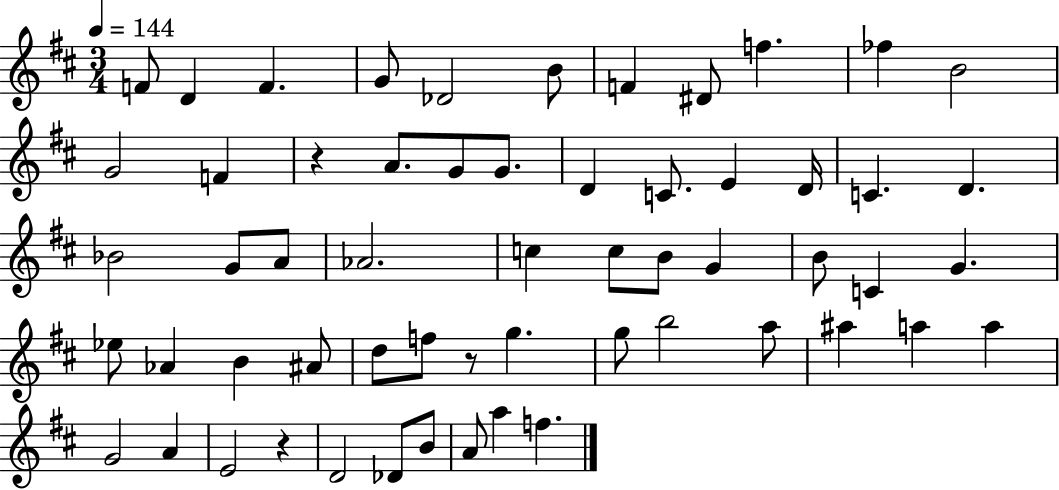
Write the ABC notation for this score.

X:1
T:
M:3/4
L:1/8
Q:1/4=144
K:D
=F D2 =F3 | G _D4 B | =F2 ^D =f3 | _f2 B4 |
G4 =F2 | z2 A3/2 G G3/2 | D2 =C3/2 E2 D/2 | =C3 D3 |
_B4 G A | _A6 | =c2 =c B G2 | B =C2 G3 |
_e _A2 B2 ^A | d =f z g3 | g b4 a | ^a2 =a2 =a2 |
G4 A2 | E4 z2 | D4 _D B | A a2 =f3 |]